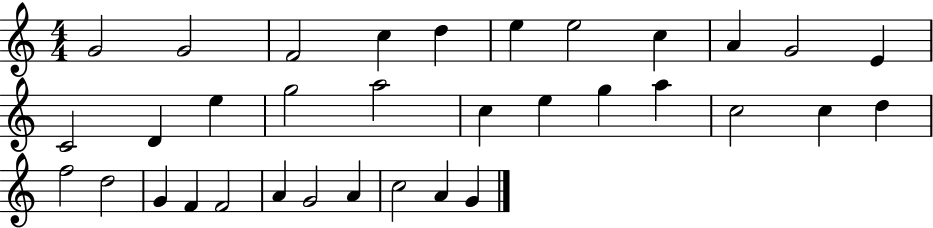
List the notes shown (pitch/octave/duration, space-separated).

G4/h G4/h F4/h C5/q D5/q E5/q E5/h C5/q A4/q G4/h E4/q C4/h D4/q E5/q G5/h A5/h C5/q E5/q G5/q A5/q C5/h C5/q D5/q F5/h D5/h G4/q F4/q F4/h A4/q G4/h A4/q C5/h A4/q G4/q